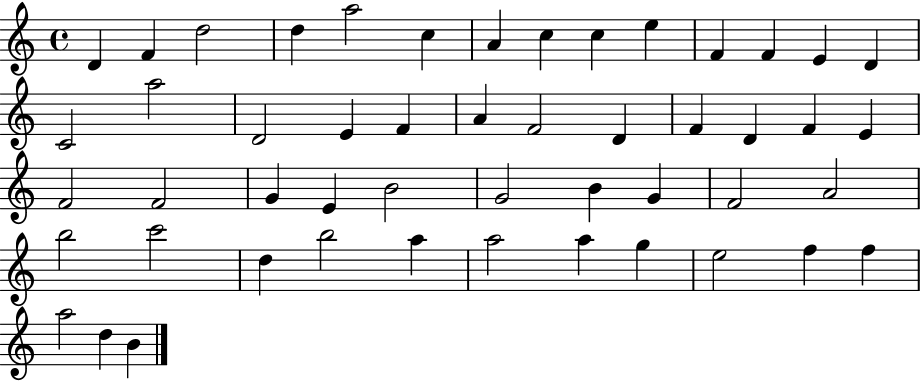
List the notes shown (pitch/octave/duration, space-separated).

D4/q F4/q D5/h D5/q A5/h C5/q A4/q C5/q C5/q E5/q F4/q F4/q E4/q D4/q C4/h A5/h D4/h E4/q F4/q A4/q F4/h D4/q F4/q D4/q F4/q E4/q F4/h F4/h G4/q E4/q B4/h G4/h B4/q G4/q F4/h A4/h B5/h C6/h D5/q B5/h A5/q A5/h A5/q G5/q E5/h F5/q F5/q A5/h D5/q B4/q